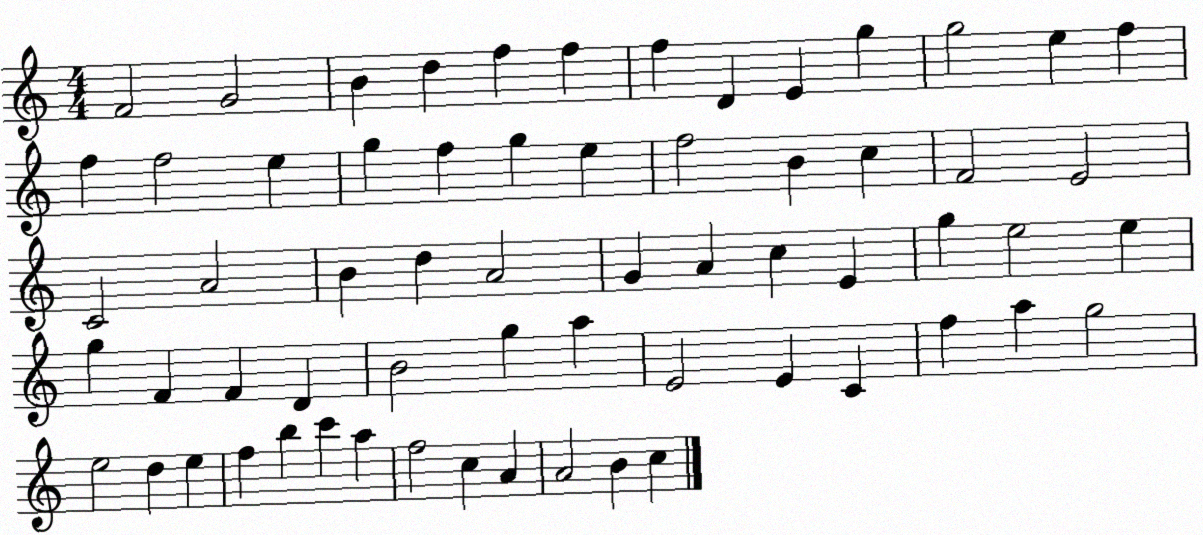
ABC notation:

X:1
T:
M:4/4
L:1/8
K:C
F4 G4 | B2 d2 f2 f2 | f2 D2 E2 g2 | g4 e2 f2 |
f2 f4 e2 | g2 f2 g2 e2 | f4 B2 c2 | F4 E4 |
C4 A4 | B2 d2 A4 | G2 A2 c2 E2 | g2 e4 e2 |
g2 F2 F2 D2 | B4 g2 a2 | E4 E2 C2 | f2 a2 g4 |
e4 d2 e2 | f2 b2 c'2 a2 | f4 c2 A2 | A4 B2 c2 |]